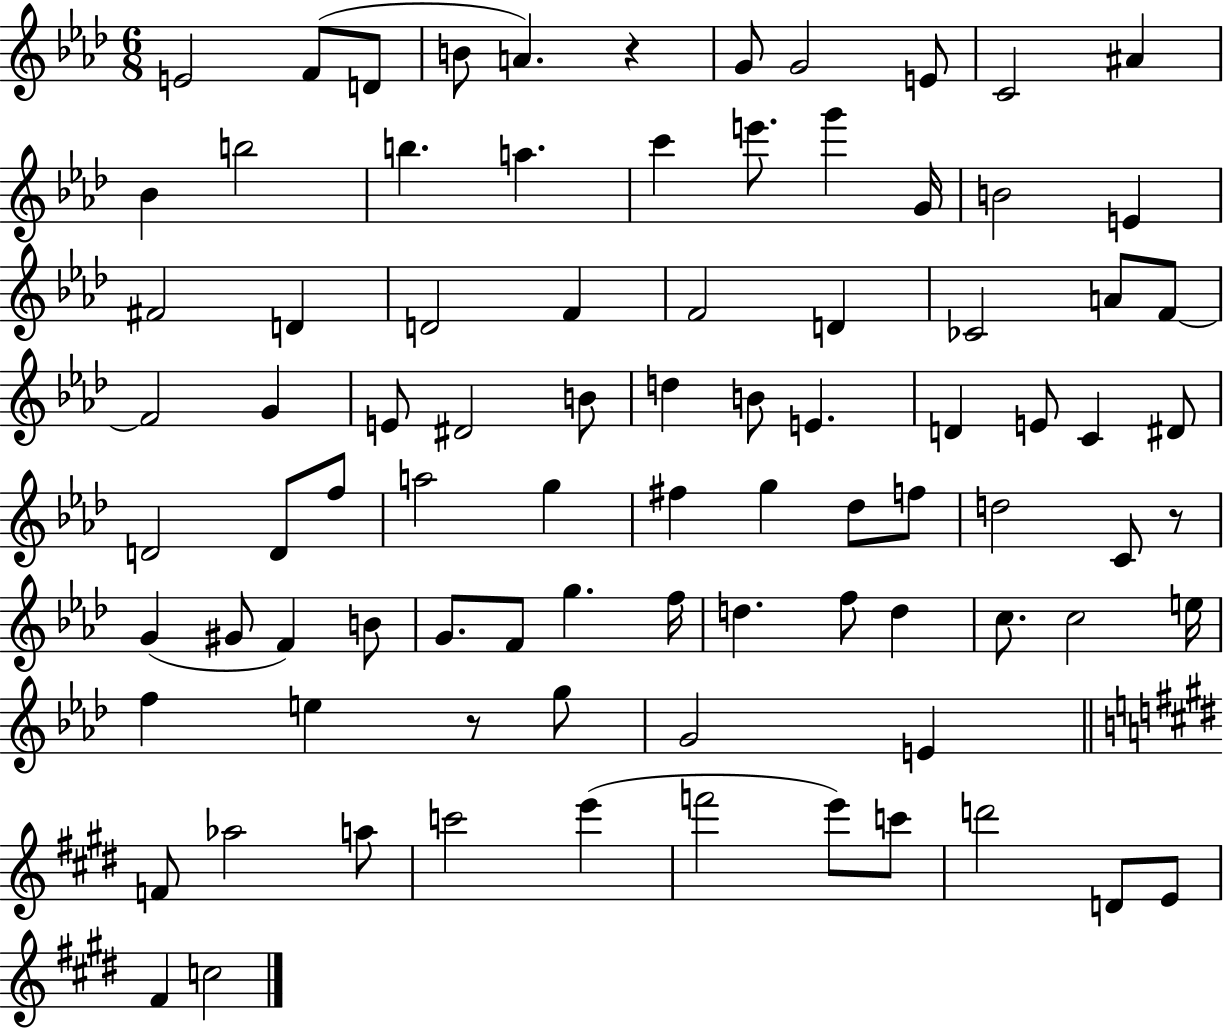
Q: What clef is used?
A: treble